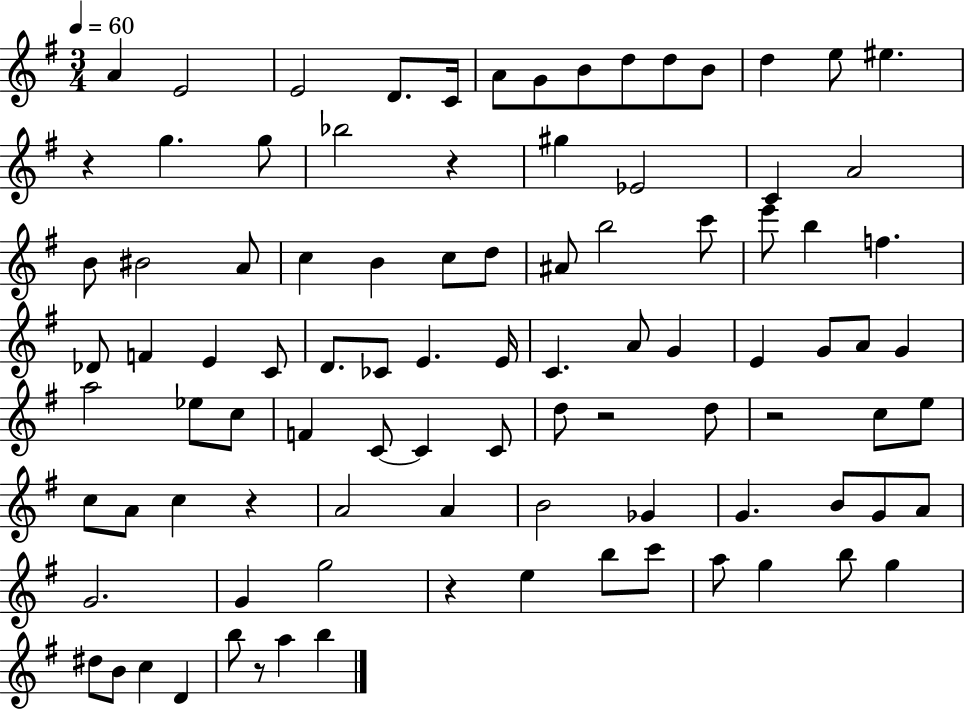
A4/q E4/h E4/h D4/e. C4/s A4/e G4/e B4/e D5/e D5/e B4/e D5/q E5/e E#5/q. R/q G5/q. G5/e Bb5/h R/q G#5/q Eb4/h C4/q A4/h B4/e B#4/h A4/e C5/q B4/q C5/e D5/e A#4/e B5/h C6/e E6/e B5/q F5/q. Db4/e F4/q E4/q C4/e D4/e. Cb4/e E4/q. E4/s C4/q. A4/e G4/q E4/q G4/e A4/e G4/q A5/h Eb5/e C5/e F4/q C4/e C4/q C4/e D5/e R/h D5/e R/h C5/e E5/e C5/e A4/e C5/q R/q A4/h A4/q B4/h Gb4/q G4/q. B4/e G4/e A4/e G4/h. G4/q G5/h R/q E5/q B5/e C6/e A5/e G5/q B5/e G5/q D#5/e B4/e C5/q D4/q B5/e R/e A5/q B5/q